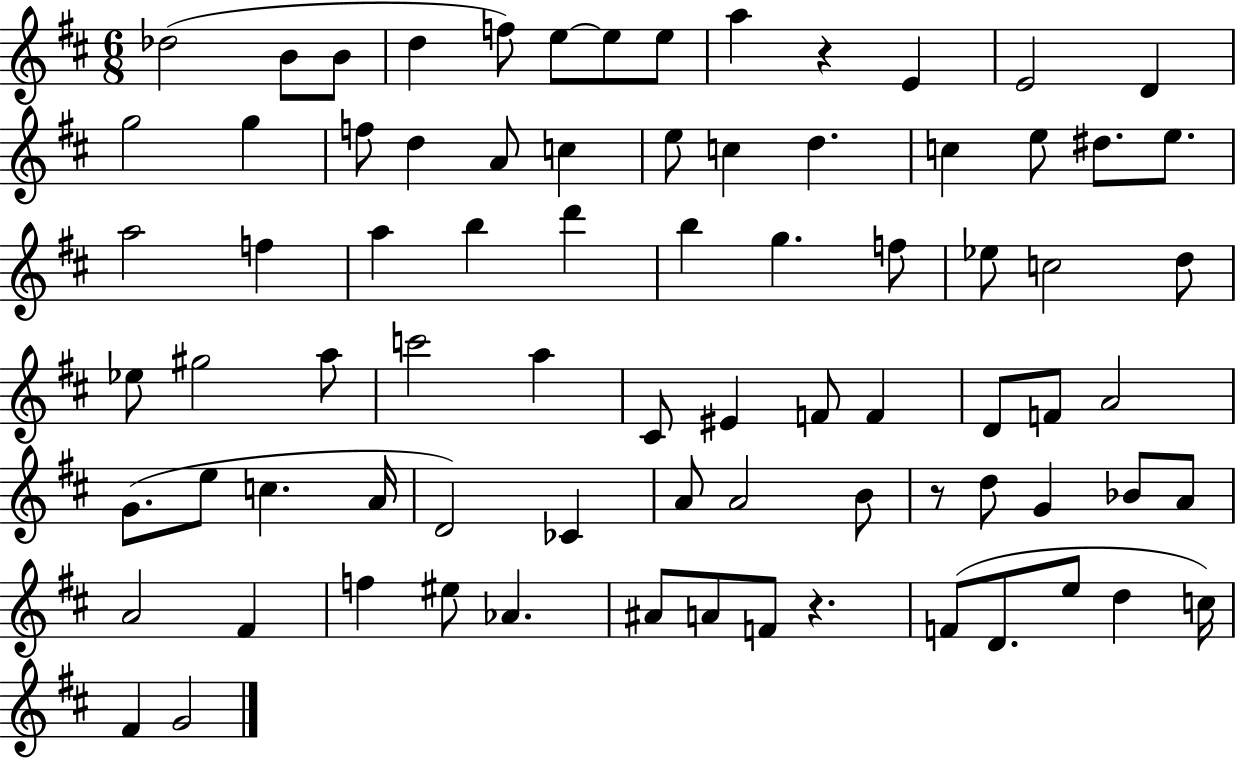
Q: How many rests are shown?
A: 3